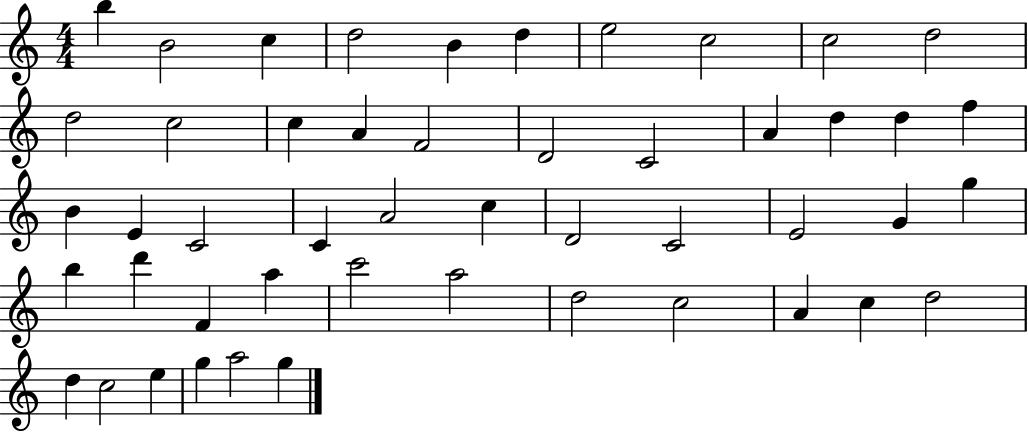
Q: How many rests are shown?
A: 0